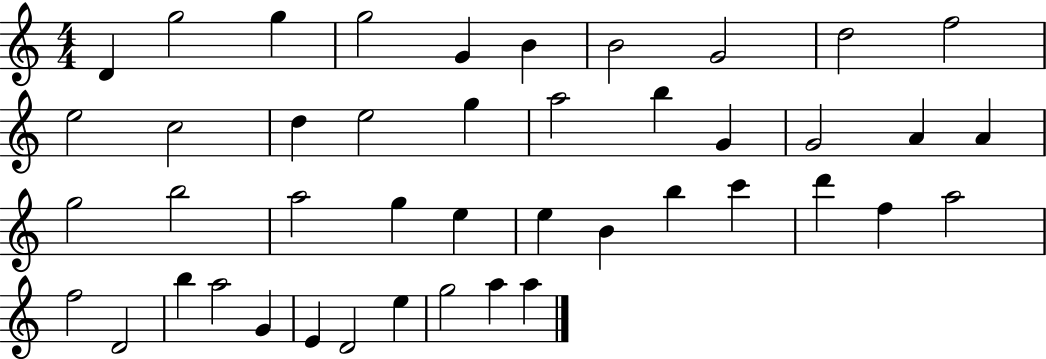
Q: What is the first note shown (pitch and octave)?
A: D4